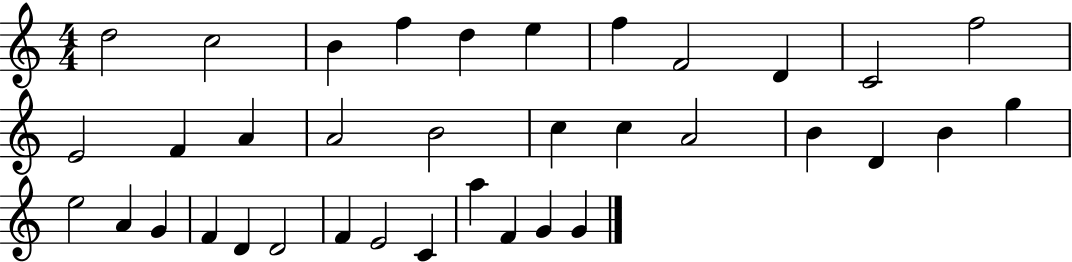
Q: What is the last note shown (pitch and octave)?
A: G4